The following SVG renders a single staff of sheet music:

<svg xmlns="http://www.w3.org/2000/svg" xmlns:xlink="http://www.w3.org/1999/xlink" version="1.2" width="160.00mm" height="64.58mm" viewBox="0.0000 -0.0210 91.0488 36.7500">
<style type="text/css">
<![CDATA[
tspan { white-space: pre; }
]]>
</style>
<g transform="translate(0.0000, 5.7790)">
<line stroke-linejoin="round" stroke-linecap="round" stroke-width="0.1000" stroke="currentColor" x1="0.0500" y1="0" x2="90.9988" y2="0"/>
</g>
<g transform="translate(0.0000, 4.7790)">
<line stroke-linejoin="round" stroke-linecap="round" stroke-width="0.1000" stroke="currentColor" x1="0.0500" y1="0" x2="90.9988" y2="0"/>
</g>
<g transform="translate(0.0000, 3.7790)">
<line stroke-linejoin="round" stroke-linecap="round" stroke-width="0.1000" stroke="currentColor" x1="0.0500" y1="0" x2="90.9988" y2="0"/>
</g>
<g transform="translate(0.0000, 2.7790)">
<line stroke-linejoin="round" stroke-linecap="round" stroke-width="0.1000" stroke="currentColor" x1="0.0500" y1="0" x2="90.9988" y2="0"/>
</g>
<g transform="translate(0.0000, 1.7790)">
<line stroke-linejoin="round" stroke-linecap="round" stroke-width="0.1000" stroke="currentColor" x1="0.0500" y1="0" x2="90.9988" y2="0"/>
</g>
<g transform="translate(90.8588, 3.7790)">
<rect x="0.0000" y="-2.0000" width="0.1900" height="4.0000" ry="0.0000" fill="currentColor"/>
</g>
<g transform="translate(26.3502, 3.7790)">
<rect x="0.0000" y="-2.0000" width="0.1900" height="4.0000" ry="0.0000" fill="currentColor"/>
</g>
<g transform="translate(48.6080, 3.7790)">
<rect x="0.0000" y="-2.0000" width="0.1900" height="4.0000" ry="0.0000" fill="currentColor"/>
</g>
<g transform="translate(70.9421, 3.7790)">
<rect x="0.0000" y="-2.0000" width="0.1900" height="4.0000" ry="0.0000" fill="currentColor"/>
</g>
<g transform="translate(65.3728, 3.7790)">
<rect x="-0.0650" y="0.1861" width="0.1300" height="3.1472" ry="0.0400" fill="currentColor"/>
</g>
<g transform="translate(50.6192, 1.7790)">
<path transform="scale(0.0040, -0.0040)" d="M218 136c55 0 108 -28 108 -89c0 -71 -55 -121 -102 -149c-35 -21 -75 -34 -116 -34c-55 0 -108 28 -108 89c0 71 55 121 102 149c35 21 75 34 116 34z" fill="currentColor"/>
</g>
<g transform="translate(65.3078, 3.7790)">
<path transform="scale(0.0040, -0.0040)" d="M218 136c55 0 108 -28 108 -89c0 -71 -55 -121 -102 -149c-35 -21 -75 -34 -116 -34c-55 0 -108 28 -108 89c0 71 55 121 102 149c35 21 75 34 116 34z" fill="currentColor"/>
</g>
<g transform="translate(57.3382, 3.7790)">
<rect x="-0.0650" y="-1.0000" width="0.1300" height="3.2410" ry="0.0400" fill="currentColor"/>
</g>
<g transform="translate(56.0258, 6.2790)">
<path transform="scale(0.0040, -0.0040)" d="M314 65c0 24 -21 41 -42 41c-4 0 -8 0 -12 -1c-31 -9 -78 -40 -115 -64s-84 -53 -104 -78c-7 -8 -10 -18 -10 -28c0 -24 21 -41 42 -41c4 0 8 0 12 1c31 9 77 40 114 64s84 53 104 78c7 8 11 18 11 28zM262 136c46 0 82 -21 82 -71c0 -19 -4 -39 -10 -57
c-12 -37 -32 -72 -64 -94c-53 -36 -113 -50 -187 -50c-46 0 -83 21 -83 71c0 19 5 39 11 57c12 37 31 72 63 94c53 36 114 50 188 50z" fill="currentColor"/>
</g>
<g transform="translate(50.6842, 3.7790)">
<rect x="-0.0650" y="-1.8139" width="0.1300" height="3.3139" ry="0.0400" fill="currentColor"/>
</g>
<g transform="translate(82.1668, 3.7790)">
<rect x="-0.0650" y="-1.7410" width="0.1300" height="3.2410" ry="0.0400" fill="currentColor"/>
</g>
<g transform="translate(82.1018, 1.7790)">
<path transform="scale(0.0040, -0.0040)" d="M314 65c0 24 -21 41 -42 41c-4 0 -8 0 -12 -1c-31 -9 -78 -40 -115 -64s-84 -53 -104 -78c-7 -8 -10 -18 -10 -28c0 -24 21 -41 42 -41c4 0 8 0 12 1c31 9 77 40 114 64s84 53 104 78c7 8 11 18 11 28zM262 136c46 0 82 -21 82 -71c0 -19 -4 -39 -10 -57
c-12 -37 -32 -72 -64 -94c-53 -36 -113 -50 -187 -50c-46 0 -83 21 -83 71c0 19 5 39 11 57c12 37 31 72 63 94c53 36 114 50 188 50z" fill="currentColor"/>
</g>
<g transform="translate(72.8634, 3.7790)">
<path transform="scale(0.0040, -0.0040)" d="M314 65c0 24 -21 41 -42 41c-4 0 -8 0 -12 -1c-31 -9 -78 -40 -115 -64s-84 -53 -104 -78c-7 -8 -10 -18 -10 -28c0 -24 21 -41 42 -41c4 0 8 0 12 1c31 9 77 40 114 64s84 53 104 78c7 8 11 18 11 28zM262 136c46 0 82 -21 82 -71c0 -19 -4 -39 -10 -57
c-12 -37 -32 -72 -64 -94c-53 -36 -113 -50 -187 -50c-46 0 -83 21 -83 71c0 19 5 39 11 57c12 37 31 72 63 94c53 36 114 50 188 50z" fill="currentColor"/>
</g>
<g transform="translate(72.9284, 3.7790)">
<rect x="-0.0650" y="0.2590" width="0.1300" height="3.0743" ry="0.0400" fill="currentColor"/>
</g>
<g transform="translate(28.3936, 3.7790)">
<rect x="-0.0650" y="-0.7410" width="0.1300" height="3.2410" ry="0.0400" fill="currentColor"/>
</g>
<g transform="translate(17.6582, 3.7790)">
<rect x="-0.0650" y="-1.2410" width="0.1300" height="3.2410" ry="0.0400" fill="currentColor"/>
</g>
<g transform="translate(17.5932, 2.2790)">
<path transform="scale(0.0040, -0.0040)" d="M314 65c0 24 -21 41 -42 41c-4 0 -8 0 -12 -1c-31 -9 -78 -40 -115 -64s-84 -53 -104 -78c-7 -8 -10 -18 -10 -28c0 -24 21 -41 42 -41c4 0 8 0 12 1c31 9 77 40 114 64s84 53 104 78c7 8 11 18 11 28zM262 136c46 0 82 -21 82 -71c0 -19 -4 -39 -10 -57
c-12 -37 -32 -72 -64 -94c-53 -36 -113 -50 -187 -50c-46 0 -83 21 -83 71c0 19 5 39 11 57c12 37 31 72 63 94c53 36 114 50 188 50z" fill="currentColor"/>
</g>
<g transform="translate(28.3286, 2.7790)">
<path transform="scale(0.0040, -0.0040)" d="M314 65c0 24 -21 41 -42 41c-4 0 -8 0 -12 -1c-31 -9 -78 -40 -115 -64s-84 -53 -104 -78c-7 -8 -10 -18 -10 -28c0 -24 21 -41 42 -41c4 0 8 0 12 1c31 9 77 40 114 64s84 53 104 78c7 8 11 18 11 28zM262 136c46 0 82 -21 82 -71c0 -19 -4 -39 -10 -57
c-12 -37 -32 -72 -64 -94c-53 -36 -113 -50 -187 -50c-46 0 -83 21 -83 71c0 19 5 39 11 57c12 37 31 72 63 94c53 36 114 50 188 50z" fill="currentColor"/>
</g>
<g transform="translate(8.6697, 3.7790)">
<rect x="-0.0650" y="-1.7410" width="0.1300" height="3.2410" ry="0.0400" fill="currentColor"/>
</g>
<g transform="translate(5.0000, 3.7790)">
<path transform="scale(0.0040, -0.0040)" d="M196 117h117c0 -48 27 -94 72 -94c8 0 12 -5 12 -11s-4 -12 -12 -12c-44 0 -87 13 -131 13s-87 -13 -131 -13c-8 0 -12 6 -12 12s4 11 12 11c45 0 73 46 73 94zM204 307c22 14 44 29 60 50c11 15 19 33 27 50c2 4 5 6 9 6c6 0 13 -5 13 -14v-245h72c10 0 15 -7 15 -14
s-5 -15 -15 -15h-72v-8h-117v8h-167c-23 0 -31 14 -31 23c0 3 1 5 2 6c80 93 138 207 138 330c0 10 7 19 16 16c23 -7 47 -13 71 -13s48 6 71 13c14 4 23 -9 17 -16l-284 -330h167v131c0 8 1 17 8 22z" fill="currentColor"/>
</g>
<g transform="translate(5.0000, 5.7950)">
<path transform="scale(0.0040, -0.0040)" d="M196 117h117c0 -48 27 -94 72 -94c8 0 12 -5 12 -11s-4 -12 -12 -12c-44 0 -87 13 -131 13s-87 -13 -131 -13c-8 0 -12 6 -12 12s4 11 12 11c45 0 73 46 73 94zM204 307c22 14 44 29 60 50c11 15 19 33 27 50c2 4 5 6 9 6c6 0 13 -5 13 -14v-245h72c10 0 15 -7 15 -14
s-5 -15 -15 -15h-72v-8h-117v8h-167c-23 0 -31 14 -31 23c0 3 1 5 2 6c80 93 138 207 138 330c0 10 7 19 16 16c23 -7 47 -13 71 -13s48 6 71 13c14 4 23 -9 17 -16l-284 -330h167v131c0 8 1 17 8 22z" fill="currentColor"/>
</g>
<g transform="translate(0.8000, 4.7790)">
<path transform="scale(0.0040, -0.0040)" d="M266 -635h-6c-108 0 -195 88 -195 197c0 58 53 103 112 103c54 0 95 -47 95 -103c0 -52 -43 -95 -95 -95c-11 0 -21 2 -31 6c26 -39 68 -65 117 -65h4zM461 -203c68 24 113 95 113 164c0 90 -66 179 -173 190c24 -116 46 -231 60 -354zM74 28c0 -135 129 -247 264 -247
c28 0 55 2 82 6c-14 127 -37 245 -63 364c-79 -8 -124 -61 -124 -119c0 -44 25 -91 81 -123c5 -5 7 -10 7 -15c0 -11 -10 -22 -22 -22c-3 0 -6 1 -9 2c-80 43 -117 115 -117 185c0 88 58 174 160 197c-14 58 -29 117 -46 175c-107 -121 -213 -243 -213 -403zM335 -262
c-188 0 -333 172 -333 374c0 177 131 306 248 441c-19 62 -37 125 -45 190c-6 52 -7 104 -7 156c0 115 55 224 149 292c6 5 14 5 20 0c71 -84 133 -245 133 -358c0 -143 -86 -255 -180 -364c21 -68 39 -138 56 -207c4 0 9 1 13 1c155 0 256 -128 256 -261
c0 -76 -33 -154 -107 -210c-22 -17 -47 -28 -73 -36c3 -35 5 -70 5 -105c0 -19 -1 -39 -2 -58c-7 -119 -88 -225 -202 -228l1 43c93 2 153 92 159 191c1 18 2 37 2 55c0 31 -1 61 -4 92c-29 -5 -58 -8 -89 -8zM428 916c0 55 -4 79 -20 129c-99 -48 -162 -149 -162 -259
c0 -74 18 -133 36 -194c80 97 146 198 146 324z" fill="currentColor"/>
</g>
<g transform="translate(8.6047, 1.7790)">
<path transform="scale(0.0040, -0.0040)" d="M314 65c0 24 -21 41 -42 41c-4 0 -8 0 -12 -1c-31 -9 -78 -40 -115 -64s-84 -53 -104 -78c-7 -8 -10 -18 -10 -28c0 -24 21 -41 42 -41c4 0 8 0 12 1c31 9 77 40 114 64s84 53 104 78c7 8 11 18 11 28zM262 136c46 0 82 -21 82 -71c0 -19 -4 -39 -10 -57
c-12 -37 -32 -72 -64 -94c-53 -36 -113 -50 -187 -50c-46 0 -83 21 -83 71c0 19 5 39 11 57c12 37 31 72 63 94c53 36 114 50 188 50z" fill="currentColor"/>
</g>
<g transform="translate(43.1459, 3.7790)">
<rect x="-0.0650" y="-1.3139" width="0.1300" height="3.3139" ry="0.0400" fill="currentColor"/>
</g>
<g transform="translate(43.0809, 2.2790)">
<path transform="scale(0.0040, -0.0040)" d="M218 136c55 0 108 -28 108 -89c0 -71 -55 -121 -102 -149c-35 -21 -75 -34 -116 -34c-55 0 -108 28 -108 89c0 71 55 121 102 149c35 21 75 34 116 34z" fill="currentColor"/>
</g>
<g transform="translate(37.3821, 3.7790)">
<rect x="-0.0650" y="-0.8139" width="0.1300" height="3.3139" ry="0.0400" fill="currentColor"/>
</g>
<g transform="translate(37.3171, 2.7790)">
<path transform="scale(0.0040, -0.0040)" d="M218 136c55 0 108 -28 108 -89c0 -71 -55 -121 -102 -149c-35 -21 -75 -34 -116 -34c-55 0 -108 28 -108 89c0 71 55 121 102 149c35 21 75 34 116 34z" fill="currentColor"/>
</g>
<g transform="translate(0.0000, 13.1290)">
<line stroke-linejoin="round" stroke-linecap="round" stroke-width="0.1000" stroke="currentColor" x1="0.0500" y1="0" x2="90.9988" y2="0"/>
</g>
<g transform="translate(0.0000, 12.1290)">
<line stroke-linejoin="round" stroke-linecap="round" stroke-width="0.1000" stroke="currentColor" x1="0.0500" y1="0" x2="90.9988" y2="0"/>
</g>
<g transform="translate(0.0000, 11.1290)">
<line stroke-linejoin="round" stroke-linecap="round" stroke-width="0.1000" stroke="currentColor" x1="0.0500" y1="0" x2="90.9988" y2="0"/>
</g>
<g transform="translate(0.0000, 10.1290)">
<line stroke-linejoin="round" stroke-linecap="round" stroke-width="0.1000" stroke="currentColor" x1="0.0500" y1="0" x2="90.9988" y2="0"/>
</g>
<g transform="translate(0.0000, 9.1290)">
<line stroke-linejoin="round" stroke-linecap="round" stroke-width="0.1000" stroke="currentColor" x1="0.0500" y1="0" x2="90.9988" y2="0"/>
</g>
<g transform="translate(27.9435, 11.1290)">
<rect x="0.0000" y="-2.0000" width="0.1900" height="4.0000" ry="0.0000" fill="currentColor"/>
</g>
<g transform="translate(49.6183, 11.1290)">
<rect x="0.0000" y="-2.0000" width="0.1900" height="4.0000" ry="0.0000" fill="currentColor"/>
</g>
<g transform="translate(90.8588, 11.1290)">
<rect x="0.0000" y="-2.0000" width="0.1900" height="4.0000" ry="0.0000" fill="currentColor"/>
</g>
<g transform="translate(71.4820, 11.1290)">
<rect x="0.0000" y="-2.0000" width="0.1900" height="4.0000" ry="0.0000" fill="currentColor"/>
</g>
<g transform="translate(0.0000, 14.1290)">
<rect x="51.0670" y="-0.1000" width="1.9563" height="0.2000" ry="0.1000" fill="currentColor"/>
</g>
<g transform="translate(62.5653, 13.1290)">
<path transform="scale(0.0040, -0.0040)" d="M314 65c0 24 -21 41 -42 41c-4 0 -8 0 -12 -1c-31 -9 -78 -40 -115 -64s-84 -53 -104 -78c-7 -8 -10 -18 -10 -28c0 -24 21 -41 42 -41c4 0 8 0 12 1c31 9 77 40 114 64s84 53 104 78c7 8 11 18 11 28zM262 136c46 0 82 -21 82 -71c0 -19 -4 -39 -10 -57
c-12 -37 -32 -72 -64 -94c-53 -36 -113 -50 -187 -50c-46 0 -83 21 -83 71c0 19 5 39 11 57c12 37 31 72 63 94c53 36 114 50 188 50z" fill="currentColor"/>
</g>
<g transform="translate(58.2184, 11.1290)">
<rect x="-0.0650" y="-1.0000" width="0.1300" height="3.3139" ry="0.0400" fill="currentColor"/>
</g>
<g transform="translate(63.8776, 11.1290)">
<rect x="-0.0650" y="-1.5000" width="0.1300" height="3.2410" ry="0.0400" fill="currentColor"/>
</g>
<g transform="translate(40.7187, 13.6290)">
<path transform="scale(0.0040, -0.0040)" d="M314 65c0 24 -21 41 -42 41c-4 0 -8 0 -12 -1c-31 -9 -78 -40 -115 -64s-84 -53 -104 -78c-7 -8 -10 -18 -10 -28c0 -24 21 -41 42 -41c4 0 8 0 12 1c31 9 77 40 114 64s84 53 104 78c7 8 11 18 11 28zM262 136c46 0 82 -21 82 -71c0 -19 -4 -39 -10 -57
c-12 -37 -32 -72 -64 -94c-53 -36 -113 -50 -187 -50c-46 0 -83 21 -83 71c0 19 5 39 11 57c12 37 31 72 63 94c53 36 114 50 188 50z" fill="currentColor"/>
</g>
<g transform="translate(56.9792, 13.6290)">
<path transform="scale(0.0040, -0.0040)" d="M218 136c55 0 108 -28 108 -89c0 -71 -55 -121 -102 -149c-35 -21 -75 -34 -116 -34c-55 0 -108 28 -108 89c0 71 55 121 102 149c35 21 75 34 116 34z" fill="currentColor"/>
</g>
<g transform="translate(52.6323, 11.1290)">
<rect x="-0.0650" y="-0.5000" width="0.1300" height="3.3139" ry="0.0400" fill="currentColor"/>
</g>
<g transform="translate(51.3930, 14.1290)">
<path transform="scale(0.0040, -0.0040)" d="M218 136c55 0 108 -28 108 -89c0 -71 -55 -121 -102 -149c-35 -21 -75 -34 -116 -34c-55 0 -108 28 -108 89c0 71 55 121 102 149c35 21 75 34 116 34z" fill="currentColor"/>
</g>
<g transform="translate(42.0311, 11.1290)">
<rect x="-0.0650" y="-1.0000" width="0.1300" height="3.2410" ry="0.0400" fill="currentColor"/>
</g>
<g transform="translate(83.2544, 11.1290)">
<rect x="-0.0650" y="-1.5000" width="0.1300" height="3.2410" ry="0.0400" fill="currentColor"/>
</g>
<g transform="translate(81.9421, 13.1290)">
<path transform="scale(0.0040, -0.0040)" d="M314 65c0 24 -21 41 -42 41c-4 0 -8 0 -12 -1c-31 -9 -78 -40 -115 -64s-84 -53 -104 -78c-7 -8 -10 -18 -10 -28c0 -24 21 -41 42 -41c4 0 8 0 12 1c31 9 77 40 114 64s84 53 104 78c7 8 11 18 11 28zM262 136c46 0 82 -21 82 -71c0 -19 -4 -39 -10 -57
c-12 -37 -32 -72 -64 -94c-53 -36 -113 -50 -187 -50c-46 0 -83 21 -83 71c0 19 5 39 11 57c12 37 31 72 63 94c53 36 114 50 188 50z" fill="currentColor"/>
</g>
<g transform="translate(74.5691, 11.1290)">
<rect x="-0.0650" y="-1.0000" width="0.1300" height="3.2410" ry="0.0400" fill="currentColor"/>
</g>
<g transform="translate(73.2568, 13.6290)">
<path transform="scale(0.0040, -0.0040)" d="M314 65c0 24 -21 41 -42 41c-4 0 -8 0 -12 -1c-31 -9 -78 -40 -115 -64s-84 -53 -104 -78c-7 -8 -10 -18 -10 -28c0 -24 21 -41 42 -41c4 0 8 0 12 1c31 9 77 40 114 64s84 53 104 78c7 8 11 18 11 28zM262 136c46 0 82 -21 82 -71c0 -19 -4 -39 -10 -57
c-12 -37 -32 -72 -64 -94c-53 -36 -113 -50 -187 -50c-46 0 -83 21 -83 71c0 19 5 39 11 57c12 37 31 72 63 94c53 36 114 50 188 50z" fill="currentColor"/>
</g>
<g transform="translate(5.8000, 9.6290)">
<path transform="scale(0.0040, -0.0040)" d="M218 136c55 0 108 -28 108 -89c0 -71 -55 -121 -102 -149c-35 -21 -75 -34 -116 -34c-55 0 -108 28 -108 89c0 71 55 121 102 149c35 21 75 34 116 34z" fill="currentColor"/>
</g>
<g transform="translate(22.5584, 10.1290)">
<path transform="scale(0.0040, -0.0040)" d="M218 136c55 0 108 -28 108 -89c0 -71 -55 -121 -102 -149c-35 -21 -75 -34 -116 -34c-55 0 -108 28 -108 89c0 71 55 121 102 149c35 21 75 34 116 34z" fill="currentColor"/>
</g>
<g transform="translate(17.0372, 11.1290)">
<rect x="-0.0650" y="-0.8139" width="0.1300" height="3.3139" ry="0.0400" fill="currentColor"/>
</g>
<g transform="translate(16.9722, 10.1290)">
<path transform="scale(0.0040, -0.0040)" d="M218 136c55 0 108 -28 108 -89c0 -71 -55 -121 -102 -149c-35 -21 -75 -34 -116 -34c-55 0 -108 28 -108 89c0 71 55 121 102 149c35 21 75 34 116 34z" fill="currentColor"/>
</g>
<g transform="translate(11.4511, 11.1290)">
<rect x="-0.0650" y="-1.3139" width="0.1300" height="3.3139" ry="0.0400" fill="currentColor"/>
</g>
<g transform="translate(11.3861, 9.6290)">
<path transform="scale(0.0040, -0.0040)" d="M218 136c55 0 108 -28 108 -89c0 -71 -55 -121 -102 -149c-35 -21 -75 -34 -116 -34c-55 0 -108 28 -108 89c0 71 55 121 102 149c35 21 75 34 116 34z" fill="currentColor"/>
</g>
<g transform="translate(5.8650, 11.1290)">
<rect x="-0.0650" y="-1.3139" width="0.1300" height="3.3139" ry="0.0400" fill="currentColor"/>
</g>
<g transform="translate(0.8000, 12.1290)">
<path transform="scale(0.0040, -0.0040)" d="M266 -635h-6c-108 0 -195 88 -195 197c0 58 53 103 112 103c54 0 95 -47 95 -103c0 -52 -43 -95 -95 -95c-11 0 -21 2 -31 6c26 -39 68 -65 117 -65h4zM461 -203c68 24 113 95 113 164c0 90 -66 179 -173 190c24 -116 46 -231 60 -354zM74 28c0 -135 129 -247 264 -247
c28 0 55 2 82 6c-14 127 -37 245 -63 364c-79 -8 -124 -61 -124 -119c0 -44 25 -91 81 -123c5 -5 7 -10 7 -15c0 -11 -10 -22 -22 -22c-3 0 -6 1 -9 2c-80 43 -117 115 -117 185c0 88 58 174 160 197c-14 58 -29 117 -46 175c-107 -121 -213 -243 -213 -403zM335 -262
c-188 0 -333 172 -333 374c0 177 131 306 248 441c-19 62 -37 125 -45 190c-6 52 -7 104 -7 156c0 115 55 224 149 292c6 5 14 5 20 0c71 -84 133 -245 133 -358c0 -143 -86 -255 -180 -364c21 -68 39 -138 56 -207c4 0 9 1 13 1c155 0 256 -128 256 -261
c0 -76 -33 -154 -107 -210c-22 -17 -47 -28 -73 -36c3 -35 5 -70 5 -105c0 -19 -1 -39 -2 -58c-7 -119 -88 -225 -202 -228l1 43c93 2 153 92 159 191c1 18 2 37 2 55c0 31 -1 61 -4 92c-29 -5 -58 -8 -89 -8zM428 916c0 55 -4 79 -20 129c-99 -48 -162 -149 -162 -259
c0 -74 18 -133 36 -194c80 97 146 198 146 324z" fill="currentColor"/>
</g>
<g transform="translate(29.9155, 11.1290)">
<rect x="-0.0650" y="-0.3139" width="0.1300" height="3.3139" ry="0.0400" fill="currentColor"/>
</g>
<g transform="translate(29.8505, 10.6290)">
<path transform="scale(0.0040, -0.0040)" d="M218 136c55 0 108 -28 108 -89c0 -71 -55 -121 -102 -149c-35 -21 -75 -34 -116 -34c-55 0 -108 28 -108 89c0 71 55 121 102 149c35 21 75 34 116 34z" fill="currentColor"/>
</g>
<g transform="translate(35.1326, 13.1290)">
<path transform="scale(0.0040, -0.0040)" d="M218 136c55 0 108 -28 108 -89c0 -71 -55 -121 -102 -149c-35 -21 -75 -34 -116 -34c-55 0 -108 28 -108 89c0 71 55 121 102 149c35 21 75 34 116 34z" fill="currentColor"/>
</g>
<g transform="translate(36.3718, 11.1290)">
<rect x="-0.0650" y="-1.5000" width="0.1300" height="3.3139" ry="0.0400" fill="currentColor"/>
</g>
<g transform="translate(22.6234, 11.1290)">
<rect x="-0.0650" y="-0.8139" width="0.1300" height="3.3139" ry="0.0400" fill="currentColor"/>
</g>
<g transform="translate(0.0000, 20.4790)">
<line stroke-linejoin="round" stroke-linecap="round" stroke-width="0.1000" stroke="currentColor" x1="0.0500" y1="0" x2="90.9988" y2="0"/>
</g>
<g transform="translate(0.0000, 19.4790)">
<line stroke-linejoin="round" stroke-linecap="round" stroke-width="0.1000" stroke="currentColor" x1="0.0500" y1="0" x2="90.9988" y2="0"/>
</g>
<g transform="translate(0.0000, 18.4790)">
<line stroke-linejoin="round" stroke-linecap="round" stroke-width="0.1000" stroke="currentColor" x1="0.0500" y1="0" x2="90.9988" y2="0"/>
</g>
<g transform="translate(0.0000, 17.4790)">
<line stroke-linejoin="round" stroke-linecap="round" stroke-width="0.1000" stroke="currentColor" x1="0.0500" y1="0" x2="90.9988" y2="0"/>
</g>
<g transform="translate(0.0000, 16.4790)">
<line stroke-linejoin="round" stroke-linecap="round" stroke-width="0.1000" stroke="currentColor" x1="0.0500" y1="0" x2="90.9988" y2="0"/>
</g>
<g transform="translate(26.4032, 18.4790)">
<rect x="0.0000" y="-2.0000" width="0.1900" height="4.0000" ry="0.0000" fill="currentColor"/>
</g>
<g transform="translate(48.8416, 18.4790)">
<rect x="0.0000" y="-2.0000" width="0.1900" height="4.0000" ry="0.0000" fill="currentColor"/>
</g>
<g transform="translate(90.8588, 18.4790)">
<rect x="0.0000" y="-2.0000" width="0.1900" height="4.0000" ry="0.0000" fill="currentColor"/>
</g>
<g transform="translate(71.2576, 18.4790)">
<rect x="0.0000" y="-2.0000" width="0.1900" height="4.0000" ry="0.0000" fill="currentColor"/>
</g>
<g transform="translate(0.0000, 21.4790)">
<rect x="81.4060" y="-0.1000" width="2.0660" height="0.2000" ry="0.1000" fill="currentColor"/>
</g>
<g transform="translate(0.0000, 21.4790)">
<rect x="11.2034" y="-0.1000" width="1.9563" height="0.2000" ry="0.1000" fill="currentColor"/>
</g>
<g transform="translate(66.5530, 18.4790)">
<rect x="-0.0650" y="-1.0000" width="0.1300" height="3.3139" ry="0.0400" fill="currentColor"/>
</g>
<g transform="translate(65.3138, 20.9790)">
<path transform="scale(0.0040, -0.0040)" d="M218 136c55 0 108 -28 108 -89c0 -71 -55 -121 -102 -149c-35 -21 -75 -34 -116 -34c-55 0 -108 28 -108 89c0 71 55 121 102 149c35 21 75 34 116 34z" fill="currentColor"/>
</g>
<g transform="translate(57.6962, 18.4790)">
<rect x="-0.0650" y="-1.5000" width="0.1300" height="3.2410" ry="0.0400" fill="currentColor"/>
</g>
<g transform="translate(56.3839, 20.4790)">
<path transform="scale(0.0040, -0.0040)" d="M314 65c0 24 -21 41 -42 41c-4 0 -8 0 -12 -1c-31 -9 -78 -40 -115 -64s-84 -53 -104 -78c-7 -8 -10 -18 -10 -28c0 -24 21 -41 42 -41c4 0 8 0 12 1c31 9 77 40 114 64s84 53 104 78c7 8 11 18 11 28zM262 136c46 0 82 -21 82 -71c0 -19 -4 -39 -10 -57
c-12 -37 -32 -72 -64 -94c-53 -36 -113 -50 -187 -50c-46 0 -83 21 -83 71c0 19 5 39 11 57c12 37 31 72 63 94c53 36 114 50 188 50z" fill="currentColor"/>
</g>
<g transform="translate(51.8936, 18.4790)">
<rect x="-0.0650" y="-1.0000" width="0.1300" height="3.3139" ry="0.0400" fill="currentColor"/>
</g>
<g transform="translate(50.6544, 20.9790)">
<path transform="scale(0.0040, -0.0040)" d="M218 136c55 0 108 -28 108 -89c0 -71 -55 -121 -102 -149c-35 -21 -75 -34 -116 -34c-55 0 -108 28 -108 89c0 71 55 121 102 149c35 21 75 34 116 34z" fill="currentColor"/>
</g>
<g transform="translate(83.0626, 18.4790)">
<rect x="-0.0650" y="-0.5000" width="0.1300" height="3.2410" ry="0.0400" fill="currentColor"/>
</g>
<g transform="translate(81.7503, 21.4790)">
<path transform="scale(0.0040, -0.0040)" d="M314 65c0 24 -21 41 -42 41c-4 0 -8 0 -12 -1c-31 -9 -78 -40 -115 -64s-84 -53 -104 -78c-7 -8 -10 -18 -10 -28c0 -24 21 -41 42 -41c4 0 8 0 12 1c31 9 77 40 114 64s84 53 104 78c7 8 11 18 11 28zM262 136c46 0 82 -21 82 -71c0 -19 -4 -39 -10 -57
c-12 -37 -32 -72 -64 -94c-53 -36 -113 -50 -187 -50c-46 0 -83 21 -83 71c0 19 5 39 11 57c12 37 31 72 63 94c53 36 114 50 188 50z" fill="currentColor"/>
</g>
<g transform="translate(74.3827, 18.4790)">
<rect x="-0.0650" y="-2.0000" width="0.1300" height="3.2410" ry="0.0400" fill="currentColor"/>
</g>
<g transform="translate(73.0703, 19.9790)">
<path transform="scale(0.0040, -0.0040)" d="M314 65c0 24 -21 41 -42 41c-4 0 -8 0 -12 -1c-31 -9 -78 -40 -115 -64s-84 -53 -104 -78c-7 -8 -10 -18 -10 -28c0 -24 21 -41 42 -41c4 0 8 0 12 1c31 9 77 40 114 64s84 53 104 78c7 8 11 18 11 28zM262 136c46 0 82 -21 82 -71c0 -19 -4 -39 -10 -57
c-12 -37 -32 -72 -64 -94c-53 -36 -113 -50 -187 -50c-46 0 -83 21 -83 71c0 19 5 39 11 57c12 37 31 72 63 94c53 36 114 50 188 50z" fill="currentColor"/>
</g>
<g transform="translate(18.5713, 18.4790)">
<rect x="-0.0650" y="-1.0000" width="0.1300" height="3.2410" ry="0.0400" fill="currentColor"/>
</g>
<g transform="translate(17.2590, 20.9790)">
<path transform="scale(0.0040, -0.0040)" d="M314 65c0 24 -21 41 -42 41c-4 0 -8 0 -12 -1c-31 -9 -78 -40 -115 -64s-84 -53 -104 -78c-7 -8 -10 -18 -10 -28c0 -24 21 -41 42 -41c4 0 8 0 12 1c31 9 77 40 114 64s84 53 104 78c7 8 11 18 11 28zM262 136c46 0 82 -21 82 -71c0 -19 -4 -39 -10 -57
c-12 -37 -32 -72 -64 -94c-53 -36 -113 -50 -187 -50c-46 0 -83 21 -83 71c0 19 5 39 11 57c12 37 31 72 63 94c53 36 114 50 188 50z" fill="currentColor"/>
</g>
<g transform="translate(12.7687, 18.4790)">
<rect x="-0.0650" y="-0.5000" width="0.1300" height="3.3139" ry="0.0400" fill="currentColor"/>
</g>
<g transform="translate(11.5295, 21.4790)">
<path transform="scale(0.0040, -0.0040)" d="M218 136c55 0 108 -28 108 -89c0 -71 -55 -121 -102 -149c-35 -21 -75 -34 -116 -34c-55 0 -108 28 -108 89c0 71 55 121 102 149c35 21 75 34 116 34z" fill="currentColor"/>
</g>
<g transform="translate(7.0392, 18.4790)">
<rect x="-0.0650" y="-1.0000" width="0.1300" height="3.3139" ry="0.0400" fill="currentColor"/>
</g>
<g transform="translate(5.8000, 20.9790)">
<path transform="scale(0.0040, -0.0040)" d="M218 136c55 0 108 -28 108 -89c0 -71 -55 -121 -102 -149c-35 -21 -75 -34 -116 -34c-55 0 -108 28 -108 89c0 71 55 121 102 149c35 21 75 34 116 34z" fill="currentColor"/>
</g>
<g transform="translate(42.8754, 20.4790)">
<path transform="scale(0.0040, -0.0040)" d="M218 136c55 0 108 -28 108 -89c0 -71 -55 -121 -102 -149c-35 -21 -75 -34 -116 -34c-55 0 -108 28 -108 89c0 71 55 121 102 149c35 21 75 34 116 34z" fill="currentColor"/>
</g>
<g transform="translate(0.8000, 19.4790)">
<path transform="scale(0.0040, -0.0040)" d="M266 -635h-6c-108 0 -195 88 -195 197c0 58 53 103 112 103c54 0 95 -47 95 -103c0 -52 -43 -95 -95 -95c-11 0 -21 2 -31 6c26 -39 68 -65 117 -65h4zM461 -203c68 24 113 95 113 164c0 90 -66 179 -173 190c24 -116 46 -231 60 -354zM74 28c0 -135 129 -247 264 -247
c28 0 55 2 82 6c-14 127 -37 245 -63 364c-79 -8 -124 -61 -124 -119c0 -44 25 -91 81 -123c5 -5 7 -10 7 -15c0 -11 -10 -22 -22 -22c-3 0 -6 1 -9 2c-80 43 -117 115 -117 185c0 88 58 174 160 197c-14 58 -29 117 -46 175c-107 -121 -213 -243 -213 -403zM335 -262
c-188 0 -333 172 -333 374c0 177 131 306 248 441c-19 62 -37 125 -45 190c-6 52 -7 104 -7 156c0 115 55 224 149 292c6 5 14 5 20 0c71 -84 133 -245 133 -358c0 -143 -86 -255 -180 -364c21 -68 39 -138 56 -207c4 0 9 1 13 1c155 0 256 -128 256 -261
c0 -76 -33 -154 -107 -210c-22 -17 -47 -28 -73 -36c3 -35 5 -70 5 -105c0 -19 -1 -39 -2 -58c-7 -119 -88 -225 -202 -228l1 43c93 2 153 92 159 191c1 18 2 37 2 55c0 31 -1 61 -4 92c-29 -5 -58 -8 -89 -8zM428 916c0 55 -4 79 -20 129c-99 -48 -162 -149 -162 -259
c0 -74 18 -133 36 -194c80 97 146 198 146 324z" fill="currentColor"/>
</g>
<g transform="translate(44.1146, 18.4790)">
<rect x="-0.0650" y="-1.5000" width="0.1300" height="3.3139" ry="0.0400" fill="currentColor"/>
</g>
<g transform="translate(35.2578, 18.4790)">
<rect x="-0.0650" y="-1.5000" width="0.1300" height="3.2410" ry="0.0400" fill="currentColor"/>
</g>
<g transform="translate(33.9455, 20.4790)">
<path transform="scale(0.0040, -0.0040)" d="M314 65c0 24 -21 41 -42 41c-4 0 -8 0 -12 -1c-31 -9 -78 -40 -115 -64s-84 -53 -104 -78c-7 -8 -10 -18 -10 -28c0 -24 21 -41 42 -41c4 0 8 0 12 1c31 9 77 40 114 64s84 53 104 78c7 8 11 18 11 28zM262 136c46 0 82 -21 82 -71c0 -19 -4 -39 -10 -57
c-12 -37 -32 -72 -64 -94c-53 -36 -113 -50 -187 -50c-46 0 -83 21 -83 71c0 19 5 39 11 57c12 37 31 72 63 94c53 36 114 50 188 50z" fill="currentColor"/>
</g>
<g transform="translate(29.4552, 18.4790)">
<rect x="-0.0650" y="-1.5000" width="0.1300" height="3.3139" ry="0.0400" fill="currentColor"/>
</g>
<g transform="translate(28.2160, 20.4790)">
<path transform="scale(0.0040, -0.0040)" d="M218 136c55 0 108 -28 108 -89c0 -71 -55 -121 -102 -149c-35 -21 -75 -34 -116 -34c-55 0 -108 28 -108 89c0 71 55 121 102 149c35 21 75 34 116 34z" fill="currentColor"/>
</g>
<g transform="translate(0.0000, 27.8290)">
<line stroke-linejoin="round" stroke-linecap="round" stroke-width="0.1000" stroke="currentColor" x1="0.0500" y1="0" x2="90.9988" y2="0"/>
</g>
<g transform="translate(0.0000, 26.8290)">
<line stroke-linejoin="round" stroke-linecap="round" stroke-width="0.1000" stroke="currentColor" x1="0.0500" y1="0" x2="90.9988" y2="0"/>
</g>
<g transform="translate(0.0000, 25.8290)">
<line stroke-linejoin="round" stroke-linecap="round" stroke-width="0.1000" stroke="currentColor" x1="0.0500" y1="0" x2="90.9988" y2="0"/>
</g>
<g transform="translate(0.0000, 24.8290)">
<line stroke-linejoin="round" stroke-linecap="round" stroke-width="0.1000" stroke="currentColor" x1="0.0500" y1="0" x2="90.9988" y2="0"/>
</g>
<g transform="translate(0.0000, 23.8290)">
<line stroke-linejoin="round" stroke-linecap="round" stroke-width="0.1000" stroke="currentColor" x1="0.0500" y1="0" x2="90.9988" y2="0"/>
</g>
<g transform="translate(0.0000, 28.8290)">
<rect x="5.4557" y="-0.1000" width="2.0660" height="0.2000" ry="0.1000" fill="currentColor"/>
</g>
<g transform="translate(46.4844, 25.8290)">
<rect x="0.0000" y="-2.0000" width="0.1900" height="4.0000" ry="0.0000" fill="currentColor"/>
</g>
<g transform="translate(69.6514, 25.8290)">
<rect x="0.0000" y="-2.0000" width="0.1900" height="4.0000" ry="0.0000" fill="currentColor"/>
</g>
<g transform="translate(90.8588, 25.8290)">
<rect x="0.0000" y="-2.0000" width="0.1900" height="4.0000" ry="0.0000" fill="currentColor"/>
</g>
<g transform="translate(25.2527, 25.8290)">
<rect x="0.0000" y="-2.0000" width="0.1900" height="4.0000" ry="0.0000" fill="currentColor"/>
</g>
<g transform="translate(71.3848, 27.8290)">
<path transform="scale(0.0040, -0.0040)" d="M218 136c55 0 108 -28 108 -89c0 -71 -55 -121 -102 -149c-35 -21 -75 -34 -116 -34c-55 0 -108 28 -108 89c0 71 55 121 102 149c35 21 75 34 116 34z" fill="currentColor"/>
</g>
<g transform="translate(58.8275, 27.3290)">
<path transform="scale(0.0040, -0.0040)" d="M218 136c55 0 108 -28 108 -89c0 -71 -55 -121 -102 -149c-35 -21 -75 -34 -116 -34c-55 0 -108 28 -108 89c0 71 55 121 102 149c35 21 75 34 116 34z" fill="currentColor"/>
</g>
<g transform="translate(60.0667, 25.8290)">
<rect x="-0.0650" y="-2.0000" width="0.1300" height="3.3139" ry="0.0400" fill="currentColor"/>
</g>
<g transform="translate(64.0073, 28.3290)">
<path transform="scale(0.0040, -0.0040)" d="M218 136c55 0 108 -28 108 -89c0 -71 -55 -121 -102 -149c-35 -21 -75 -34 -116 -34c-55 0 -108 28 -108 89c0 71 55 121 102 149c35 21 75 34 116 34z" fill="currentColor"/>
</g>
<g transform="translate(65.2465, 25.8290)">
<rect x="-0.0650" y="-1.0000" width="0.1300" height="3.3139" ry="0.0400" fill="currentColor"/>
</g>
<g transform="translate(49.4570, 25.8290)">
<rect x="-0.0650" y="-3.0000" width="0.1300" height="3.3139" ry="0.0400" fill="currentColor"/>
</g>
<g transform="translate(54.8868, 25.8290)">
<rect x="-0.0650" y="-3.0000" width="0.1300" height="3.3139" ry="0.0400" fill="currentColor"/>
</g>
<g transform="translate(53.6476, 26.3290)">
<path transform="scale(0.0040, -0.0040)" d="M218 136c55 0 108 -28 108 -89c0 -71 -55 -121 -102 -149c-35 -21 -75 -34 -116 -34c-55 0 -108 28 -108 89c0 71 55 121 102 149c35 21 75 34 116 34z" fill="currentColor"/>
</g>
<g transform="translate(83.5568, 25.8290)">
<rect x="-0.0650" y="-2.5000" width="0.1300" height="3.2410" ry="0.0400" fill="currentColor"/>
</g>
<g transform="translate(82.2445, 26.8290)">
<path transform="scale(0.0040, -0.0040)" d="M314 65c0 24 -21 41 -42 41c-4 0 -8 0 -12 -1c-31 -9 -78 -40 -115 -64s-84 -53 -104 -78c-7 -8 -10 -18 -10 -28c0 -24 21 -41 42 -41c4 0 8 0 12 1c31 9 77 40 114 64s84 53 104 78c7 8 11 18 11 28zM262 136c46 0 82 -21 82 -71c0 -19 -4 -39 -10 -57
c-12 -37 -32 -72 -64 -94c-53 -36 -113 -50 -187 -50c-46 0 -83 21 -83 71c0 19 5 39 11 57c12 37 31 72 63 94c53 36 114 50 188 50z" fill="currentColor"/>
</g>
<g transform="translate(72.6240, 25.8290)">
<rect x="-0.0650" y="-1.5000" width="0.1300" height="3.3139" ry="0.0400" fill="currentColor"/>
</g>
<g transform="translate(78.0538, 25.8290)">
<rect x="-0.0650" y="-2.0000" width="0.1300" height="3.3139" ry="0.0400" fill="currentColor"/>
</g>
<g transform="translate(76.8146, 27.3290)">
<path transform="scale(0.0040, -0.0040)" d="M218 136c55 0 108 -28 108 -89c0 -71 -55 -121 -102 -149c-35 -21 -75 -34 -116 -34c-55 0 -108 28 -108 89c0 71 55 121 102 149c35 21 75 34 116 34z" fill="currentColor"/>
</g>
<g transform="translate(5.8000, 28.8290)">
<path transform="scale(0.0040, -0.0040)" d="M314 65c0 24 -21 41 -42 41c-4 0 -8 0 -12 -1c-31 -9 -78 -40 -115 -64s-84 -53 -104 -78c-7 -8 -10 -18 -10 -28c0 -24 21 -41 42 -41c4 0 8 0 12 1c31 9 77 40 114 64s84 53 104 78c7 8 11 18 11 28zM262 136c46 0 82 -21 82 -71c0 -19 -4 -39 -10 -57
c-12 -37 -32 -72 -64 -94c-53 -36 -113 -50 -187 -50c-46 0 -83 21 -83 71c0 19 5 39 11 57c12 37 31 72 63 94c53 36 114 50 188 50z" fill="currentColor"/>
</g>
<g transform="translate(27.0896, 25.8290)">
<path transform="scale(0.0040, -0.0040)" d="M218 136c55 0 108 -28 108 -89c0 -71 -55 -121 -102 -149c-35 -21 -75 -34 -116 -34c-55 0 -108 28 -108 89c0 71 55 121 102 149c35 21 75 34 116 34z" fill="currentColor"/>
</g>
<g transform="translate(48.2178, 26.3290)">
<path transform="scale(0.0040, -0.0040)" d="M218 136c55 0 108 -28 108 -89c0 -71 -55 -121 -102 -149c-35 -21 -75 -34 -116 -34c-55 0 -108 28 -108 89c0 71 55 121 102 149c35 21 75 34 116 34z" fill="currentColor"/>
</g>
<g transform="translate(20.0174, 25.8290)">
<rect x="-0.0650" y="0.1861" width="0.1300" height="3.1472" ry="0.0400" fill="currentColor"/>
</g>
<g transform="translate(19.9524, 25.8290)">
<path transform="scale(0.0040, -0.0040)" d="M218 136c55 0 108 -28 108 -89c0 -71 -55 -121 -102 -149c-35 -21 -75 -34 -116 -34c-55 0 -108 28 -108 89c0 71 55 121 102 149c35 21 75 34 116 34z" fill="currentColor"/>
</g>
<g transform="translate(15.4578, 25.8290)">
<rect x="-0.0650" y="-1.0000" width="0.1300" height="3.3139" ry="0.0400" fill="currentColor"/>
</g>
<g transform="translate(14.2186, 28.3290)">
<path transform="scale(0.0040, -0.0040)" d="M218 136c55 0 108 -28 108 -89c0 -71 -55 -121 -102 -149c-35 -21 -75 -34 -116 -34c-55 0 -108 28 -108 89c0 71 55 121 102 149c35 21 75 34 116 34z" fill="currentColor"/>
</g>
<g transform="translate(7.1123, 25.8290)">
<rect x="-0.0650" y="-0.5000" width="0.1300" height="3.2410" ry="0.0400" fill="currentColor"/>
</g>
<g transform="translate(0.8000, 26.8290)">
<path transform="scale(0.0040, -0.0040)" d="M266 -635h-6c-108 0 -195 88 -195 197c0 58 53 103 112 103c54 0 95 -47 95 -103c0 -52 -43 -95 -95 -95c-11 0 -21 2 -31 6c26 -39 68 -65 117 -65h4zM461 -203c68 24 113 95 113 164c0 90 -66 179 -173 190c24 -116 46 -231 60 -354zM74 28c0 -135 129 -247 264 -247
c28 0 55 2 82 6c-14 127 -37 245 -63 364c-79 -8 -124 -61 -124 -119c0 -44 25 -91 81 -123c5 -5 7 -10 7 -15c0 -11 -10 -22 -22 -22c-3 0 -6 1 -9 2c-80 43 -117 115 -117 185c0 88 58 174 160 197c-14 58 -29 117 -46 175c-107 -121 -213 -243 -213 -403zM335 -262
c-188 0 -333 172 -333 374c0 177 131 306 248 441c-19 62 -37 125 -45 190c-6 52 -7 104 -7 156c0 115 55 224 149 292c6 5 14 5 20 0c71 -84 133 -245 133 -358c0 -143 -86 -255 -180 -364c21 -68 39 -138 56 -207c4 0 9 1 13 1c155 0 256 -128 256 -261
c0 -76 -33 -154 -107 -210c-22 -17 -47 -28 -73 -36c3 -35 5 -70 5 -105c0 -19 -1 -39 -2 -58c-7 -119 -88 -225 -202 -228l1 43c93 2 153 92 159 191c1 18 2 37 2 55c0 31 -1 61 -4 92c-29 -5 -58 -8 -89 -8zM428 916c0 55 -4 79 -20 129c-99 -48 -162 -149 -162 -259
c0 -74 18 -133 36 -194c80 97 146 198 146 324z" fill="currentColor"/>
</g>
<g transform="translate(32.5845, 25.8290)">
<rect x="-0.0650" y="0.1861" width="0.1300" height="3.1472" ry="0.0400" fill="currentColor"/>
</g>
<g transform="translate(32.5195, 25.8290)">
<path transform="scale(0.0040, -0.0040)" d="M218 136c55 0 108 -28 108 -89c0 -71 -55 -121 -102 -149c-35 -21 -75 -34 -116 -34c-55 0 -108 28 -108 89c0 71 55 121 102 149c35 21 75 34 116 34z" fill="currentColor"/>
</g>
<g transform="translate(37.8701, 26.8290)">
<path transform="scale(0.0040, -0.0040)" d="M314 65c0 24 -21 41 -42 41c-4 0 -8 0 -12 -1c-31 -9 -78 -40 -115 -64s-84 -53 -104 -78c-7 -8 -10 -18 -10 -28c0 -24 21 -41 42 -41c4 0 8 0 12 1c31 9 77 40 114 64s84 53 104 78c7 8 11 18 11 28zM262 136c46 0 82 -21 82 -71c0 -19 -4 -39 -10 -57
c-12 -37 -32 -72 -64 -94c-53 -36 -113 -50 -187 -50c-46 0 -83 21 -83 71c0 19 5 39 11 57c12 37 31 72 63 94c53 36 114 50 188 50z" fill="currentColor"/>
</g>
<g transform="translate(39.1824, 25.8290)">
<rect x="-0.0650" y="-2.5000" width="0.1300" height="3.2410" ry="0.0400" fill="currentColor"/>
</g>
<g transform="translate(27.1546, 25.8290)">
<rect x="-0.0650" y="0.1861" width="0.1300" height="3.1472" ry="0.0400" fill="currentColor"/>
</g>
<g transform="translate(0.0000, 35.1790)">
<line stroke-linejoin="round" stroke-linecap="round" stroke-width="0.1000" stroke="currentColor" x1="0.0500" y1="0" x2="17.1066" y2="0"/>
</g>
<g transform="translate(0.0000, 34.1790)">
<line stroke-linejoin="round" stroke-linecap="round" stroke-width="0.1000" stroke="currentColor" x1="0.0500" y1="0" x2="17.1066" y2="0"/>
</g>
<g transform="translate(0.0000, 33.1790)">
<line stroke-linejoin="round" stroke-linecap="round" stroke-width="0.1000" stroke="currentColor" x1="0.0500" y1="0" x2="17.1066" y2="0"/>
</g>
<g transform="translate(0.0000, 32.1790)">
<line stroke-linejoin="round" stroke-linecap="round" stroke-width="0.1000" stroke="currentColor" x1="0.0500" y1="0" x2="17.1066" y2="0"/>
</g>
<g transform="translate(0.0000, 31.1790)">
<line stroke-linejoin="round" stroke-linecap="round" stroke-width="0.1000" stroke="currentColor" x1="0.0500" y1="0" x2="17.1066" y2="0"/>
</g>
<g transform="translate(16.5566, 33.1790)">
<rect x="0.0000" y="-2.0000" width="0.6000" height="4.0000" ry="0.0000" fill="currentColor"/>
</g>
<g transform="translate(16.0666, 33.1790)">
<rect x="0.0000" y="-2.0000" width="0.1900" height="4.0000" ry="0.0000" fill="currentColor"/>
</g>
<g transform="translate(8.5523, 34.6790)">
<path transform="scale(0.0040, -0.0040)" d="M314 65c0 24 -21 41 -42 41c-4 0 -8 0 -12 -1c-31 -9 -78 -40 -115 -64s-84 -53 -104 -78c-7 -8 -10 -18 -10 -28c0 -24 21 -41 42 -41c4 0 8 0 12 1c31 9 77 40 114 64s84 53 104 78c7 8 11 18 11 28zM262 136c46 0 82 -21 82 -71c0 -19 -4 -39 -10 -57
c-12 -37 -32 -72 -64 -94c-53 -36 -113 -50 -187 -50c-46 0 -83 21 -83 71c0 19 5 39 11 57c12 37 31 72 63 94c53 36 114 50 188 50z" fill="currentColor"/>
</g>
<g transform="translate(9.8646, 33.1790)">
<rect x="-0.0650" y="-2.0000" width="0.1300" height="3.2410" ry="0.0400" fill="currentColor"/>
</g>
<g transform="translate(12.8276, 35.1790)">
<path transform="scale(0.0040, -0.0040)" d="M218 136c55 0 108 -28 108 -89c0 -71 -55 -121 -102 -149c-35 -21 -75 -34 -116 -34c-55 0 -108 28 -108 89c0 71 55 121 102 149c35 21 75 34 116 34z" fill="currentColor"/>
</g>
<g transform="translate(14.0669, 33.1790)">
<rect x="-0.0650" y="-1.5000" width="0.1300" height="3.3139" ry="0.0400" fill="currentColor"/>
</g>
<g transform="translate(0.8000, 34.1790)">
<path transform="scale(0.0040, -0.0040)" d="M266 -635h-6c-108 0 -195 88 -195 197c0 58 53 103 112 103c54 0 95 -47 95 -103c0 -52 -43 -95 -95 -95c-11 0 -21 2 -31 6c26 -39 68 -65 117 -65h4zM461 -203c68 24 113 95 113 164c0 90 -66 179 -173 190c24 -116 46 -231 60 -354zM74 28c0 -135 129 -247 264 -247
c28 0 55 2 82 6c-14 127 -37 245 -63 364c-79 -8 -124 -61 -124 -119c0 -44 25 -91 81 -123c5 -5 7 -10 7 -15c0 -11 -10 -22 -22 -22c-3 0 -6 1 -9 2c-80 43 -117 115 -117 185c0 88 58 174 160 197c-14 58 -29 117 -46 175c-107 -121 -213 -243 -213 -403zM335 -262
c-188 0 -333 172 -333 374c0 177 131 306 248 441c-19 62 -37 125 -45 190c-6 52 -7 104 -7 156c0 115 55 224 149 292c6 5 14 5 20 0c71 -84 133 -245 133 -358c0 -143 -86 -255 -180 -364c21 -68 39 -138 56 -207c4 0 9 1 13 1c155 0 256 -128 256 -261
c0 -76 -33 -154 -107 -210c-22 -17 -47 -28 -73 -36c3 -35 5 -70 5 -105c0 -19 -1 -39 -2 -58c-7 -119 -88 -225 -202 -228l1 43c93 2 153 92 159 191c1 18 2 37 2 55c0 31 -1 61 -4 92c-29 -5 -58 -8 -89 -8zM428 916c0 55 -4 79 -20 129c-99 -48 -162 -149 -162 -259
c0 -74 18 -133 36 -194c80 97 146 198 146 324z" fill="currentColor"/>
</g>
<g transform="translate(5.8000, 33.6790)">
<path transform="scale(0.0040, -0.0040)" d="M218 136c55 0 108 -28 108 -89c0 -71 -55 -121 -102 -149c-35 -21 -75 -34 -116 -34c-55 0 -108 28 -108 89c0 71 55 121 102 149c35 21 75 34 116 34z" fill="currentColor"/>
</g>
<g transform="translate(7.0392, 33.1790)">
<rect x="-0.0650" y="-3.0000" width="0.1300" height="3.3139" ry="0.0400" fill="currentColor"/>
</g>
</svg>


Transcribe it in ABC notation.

X:1
T:
M:4/4
L:1/8
K:C
f4 e4 | d4 d2 e2 | f2 D4 B2 | B4 f4 |
e2 e2 d2 d2 | c2 E2 D4 | C2 D2 E4 | D4 E4 |
D2 C2 D4 | E2 E4 E2 | D2 E4 D2 | F4 C4 |
C4 D2 B2 | B2 B2 G4 | A2 A2 F2 D2 | E2 F2 G4 |
A2 F4 E2 |]